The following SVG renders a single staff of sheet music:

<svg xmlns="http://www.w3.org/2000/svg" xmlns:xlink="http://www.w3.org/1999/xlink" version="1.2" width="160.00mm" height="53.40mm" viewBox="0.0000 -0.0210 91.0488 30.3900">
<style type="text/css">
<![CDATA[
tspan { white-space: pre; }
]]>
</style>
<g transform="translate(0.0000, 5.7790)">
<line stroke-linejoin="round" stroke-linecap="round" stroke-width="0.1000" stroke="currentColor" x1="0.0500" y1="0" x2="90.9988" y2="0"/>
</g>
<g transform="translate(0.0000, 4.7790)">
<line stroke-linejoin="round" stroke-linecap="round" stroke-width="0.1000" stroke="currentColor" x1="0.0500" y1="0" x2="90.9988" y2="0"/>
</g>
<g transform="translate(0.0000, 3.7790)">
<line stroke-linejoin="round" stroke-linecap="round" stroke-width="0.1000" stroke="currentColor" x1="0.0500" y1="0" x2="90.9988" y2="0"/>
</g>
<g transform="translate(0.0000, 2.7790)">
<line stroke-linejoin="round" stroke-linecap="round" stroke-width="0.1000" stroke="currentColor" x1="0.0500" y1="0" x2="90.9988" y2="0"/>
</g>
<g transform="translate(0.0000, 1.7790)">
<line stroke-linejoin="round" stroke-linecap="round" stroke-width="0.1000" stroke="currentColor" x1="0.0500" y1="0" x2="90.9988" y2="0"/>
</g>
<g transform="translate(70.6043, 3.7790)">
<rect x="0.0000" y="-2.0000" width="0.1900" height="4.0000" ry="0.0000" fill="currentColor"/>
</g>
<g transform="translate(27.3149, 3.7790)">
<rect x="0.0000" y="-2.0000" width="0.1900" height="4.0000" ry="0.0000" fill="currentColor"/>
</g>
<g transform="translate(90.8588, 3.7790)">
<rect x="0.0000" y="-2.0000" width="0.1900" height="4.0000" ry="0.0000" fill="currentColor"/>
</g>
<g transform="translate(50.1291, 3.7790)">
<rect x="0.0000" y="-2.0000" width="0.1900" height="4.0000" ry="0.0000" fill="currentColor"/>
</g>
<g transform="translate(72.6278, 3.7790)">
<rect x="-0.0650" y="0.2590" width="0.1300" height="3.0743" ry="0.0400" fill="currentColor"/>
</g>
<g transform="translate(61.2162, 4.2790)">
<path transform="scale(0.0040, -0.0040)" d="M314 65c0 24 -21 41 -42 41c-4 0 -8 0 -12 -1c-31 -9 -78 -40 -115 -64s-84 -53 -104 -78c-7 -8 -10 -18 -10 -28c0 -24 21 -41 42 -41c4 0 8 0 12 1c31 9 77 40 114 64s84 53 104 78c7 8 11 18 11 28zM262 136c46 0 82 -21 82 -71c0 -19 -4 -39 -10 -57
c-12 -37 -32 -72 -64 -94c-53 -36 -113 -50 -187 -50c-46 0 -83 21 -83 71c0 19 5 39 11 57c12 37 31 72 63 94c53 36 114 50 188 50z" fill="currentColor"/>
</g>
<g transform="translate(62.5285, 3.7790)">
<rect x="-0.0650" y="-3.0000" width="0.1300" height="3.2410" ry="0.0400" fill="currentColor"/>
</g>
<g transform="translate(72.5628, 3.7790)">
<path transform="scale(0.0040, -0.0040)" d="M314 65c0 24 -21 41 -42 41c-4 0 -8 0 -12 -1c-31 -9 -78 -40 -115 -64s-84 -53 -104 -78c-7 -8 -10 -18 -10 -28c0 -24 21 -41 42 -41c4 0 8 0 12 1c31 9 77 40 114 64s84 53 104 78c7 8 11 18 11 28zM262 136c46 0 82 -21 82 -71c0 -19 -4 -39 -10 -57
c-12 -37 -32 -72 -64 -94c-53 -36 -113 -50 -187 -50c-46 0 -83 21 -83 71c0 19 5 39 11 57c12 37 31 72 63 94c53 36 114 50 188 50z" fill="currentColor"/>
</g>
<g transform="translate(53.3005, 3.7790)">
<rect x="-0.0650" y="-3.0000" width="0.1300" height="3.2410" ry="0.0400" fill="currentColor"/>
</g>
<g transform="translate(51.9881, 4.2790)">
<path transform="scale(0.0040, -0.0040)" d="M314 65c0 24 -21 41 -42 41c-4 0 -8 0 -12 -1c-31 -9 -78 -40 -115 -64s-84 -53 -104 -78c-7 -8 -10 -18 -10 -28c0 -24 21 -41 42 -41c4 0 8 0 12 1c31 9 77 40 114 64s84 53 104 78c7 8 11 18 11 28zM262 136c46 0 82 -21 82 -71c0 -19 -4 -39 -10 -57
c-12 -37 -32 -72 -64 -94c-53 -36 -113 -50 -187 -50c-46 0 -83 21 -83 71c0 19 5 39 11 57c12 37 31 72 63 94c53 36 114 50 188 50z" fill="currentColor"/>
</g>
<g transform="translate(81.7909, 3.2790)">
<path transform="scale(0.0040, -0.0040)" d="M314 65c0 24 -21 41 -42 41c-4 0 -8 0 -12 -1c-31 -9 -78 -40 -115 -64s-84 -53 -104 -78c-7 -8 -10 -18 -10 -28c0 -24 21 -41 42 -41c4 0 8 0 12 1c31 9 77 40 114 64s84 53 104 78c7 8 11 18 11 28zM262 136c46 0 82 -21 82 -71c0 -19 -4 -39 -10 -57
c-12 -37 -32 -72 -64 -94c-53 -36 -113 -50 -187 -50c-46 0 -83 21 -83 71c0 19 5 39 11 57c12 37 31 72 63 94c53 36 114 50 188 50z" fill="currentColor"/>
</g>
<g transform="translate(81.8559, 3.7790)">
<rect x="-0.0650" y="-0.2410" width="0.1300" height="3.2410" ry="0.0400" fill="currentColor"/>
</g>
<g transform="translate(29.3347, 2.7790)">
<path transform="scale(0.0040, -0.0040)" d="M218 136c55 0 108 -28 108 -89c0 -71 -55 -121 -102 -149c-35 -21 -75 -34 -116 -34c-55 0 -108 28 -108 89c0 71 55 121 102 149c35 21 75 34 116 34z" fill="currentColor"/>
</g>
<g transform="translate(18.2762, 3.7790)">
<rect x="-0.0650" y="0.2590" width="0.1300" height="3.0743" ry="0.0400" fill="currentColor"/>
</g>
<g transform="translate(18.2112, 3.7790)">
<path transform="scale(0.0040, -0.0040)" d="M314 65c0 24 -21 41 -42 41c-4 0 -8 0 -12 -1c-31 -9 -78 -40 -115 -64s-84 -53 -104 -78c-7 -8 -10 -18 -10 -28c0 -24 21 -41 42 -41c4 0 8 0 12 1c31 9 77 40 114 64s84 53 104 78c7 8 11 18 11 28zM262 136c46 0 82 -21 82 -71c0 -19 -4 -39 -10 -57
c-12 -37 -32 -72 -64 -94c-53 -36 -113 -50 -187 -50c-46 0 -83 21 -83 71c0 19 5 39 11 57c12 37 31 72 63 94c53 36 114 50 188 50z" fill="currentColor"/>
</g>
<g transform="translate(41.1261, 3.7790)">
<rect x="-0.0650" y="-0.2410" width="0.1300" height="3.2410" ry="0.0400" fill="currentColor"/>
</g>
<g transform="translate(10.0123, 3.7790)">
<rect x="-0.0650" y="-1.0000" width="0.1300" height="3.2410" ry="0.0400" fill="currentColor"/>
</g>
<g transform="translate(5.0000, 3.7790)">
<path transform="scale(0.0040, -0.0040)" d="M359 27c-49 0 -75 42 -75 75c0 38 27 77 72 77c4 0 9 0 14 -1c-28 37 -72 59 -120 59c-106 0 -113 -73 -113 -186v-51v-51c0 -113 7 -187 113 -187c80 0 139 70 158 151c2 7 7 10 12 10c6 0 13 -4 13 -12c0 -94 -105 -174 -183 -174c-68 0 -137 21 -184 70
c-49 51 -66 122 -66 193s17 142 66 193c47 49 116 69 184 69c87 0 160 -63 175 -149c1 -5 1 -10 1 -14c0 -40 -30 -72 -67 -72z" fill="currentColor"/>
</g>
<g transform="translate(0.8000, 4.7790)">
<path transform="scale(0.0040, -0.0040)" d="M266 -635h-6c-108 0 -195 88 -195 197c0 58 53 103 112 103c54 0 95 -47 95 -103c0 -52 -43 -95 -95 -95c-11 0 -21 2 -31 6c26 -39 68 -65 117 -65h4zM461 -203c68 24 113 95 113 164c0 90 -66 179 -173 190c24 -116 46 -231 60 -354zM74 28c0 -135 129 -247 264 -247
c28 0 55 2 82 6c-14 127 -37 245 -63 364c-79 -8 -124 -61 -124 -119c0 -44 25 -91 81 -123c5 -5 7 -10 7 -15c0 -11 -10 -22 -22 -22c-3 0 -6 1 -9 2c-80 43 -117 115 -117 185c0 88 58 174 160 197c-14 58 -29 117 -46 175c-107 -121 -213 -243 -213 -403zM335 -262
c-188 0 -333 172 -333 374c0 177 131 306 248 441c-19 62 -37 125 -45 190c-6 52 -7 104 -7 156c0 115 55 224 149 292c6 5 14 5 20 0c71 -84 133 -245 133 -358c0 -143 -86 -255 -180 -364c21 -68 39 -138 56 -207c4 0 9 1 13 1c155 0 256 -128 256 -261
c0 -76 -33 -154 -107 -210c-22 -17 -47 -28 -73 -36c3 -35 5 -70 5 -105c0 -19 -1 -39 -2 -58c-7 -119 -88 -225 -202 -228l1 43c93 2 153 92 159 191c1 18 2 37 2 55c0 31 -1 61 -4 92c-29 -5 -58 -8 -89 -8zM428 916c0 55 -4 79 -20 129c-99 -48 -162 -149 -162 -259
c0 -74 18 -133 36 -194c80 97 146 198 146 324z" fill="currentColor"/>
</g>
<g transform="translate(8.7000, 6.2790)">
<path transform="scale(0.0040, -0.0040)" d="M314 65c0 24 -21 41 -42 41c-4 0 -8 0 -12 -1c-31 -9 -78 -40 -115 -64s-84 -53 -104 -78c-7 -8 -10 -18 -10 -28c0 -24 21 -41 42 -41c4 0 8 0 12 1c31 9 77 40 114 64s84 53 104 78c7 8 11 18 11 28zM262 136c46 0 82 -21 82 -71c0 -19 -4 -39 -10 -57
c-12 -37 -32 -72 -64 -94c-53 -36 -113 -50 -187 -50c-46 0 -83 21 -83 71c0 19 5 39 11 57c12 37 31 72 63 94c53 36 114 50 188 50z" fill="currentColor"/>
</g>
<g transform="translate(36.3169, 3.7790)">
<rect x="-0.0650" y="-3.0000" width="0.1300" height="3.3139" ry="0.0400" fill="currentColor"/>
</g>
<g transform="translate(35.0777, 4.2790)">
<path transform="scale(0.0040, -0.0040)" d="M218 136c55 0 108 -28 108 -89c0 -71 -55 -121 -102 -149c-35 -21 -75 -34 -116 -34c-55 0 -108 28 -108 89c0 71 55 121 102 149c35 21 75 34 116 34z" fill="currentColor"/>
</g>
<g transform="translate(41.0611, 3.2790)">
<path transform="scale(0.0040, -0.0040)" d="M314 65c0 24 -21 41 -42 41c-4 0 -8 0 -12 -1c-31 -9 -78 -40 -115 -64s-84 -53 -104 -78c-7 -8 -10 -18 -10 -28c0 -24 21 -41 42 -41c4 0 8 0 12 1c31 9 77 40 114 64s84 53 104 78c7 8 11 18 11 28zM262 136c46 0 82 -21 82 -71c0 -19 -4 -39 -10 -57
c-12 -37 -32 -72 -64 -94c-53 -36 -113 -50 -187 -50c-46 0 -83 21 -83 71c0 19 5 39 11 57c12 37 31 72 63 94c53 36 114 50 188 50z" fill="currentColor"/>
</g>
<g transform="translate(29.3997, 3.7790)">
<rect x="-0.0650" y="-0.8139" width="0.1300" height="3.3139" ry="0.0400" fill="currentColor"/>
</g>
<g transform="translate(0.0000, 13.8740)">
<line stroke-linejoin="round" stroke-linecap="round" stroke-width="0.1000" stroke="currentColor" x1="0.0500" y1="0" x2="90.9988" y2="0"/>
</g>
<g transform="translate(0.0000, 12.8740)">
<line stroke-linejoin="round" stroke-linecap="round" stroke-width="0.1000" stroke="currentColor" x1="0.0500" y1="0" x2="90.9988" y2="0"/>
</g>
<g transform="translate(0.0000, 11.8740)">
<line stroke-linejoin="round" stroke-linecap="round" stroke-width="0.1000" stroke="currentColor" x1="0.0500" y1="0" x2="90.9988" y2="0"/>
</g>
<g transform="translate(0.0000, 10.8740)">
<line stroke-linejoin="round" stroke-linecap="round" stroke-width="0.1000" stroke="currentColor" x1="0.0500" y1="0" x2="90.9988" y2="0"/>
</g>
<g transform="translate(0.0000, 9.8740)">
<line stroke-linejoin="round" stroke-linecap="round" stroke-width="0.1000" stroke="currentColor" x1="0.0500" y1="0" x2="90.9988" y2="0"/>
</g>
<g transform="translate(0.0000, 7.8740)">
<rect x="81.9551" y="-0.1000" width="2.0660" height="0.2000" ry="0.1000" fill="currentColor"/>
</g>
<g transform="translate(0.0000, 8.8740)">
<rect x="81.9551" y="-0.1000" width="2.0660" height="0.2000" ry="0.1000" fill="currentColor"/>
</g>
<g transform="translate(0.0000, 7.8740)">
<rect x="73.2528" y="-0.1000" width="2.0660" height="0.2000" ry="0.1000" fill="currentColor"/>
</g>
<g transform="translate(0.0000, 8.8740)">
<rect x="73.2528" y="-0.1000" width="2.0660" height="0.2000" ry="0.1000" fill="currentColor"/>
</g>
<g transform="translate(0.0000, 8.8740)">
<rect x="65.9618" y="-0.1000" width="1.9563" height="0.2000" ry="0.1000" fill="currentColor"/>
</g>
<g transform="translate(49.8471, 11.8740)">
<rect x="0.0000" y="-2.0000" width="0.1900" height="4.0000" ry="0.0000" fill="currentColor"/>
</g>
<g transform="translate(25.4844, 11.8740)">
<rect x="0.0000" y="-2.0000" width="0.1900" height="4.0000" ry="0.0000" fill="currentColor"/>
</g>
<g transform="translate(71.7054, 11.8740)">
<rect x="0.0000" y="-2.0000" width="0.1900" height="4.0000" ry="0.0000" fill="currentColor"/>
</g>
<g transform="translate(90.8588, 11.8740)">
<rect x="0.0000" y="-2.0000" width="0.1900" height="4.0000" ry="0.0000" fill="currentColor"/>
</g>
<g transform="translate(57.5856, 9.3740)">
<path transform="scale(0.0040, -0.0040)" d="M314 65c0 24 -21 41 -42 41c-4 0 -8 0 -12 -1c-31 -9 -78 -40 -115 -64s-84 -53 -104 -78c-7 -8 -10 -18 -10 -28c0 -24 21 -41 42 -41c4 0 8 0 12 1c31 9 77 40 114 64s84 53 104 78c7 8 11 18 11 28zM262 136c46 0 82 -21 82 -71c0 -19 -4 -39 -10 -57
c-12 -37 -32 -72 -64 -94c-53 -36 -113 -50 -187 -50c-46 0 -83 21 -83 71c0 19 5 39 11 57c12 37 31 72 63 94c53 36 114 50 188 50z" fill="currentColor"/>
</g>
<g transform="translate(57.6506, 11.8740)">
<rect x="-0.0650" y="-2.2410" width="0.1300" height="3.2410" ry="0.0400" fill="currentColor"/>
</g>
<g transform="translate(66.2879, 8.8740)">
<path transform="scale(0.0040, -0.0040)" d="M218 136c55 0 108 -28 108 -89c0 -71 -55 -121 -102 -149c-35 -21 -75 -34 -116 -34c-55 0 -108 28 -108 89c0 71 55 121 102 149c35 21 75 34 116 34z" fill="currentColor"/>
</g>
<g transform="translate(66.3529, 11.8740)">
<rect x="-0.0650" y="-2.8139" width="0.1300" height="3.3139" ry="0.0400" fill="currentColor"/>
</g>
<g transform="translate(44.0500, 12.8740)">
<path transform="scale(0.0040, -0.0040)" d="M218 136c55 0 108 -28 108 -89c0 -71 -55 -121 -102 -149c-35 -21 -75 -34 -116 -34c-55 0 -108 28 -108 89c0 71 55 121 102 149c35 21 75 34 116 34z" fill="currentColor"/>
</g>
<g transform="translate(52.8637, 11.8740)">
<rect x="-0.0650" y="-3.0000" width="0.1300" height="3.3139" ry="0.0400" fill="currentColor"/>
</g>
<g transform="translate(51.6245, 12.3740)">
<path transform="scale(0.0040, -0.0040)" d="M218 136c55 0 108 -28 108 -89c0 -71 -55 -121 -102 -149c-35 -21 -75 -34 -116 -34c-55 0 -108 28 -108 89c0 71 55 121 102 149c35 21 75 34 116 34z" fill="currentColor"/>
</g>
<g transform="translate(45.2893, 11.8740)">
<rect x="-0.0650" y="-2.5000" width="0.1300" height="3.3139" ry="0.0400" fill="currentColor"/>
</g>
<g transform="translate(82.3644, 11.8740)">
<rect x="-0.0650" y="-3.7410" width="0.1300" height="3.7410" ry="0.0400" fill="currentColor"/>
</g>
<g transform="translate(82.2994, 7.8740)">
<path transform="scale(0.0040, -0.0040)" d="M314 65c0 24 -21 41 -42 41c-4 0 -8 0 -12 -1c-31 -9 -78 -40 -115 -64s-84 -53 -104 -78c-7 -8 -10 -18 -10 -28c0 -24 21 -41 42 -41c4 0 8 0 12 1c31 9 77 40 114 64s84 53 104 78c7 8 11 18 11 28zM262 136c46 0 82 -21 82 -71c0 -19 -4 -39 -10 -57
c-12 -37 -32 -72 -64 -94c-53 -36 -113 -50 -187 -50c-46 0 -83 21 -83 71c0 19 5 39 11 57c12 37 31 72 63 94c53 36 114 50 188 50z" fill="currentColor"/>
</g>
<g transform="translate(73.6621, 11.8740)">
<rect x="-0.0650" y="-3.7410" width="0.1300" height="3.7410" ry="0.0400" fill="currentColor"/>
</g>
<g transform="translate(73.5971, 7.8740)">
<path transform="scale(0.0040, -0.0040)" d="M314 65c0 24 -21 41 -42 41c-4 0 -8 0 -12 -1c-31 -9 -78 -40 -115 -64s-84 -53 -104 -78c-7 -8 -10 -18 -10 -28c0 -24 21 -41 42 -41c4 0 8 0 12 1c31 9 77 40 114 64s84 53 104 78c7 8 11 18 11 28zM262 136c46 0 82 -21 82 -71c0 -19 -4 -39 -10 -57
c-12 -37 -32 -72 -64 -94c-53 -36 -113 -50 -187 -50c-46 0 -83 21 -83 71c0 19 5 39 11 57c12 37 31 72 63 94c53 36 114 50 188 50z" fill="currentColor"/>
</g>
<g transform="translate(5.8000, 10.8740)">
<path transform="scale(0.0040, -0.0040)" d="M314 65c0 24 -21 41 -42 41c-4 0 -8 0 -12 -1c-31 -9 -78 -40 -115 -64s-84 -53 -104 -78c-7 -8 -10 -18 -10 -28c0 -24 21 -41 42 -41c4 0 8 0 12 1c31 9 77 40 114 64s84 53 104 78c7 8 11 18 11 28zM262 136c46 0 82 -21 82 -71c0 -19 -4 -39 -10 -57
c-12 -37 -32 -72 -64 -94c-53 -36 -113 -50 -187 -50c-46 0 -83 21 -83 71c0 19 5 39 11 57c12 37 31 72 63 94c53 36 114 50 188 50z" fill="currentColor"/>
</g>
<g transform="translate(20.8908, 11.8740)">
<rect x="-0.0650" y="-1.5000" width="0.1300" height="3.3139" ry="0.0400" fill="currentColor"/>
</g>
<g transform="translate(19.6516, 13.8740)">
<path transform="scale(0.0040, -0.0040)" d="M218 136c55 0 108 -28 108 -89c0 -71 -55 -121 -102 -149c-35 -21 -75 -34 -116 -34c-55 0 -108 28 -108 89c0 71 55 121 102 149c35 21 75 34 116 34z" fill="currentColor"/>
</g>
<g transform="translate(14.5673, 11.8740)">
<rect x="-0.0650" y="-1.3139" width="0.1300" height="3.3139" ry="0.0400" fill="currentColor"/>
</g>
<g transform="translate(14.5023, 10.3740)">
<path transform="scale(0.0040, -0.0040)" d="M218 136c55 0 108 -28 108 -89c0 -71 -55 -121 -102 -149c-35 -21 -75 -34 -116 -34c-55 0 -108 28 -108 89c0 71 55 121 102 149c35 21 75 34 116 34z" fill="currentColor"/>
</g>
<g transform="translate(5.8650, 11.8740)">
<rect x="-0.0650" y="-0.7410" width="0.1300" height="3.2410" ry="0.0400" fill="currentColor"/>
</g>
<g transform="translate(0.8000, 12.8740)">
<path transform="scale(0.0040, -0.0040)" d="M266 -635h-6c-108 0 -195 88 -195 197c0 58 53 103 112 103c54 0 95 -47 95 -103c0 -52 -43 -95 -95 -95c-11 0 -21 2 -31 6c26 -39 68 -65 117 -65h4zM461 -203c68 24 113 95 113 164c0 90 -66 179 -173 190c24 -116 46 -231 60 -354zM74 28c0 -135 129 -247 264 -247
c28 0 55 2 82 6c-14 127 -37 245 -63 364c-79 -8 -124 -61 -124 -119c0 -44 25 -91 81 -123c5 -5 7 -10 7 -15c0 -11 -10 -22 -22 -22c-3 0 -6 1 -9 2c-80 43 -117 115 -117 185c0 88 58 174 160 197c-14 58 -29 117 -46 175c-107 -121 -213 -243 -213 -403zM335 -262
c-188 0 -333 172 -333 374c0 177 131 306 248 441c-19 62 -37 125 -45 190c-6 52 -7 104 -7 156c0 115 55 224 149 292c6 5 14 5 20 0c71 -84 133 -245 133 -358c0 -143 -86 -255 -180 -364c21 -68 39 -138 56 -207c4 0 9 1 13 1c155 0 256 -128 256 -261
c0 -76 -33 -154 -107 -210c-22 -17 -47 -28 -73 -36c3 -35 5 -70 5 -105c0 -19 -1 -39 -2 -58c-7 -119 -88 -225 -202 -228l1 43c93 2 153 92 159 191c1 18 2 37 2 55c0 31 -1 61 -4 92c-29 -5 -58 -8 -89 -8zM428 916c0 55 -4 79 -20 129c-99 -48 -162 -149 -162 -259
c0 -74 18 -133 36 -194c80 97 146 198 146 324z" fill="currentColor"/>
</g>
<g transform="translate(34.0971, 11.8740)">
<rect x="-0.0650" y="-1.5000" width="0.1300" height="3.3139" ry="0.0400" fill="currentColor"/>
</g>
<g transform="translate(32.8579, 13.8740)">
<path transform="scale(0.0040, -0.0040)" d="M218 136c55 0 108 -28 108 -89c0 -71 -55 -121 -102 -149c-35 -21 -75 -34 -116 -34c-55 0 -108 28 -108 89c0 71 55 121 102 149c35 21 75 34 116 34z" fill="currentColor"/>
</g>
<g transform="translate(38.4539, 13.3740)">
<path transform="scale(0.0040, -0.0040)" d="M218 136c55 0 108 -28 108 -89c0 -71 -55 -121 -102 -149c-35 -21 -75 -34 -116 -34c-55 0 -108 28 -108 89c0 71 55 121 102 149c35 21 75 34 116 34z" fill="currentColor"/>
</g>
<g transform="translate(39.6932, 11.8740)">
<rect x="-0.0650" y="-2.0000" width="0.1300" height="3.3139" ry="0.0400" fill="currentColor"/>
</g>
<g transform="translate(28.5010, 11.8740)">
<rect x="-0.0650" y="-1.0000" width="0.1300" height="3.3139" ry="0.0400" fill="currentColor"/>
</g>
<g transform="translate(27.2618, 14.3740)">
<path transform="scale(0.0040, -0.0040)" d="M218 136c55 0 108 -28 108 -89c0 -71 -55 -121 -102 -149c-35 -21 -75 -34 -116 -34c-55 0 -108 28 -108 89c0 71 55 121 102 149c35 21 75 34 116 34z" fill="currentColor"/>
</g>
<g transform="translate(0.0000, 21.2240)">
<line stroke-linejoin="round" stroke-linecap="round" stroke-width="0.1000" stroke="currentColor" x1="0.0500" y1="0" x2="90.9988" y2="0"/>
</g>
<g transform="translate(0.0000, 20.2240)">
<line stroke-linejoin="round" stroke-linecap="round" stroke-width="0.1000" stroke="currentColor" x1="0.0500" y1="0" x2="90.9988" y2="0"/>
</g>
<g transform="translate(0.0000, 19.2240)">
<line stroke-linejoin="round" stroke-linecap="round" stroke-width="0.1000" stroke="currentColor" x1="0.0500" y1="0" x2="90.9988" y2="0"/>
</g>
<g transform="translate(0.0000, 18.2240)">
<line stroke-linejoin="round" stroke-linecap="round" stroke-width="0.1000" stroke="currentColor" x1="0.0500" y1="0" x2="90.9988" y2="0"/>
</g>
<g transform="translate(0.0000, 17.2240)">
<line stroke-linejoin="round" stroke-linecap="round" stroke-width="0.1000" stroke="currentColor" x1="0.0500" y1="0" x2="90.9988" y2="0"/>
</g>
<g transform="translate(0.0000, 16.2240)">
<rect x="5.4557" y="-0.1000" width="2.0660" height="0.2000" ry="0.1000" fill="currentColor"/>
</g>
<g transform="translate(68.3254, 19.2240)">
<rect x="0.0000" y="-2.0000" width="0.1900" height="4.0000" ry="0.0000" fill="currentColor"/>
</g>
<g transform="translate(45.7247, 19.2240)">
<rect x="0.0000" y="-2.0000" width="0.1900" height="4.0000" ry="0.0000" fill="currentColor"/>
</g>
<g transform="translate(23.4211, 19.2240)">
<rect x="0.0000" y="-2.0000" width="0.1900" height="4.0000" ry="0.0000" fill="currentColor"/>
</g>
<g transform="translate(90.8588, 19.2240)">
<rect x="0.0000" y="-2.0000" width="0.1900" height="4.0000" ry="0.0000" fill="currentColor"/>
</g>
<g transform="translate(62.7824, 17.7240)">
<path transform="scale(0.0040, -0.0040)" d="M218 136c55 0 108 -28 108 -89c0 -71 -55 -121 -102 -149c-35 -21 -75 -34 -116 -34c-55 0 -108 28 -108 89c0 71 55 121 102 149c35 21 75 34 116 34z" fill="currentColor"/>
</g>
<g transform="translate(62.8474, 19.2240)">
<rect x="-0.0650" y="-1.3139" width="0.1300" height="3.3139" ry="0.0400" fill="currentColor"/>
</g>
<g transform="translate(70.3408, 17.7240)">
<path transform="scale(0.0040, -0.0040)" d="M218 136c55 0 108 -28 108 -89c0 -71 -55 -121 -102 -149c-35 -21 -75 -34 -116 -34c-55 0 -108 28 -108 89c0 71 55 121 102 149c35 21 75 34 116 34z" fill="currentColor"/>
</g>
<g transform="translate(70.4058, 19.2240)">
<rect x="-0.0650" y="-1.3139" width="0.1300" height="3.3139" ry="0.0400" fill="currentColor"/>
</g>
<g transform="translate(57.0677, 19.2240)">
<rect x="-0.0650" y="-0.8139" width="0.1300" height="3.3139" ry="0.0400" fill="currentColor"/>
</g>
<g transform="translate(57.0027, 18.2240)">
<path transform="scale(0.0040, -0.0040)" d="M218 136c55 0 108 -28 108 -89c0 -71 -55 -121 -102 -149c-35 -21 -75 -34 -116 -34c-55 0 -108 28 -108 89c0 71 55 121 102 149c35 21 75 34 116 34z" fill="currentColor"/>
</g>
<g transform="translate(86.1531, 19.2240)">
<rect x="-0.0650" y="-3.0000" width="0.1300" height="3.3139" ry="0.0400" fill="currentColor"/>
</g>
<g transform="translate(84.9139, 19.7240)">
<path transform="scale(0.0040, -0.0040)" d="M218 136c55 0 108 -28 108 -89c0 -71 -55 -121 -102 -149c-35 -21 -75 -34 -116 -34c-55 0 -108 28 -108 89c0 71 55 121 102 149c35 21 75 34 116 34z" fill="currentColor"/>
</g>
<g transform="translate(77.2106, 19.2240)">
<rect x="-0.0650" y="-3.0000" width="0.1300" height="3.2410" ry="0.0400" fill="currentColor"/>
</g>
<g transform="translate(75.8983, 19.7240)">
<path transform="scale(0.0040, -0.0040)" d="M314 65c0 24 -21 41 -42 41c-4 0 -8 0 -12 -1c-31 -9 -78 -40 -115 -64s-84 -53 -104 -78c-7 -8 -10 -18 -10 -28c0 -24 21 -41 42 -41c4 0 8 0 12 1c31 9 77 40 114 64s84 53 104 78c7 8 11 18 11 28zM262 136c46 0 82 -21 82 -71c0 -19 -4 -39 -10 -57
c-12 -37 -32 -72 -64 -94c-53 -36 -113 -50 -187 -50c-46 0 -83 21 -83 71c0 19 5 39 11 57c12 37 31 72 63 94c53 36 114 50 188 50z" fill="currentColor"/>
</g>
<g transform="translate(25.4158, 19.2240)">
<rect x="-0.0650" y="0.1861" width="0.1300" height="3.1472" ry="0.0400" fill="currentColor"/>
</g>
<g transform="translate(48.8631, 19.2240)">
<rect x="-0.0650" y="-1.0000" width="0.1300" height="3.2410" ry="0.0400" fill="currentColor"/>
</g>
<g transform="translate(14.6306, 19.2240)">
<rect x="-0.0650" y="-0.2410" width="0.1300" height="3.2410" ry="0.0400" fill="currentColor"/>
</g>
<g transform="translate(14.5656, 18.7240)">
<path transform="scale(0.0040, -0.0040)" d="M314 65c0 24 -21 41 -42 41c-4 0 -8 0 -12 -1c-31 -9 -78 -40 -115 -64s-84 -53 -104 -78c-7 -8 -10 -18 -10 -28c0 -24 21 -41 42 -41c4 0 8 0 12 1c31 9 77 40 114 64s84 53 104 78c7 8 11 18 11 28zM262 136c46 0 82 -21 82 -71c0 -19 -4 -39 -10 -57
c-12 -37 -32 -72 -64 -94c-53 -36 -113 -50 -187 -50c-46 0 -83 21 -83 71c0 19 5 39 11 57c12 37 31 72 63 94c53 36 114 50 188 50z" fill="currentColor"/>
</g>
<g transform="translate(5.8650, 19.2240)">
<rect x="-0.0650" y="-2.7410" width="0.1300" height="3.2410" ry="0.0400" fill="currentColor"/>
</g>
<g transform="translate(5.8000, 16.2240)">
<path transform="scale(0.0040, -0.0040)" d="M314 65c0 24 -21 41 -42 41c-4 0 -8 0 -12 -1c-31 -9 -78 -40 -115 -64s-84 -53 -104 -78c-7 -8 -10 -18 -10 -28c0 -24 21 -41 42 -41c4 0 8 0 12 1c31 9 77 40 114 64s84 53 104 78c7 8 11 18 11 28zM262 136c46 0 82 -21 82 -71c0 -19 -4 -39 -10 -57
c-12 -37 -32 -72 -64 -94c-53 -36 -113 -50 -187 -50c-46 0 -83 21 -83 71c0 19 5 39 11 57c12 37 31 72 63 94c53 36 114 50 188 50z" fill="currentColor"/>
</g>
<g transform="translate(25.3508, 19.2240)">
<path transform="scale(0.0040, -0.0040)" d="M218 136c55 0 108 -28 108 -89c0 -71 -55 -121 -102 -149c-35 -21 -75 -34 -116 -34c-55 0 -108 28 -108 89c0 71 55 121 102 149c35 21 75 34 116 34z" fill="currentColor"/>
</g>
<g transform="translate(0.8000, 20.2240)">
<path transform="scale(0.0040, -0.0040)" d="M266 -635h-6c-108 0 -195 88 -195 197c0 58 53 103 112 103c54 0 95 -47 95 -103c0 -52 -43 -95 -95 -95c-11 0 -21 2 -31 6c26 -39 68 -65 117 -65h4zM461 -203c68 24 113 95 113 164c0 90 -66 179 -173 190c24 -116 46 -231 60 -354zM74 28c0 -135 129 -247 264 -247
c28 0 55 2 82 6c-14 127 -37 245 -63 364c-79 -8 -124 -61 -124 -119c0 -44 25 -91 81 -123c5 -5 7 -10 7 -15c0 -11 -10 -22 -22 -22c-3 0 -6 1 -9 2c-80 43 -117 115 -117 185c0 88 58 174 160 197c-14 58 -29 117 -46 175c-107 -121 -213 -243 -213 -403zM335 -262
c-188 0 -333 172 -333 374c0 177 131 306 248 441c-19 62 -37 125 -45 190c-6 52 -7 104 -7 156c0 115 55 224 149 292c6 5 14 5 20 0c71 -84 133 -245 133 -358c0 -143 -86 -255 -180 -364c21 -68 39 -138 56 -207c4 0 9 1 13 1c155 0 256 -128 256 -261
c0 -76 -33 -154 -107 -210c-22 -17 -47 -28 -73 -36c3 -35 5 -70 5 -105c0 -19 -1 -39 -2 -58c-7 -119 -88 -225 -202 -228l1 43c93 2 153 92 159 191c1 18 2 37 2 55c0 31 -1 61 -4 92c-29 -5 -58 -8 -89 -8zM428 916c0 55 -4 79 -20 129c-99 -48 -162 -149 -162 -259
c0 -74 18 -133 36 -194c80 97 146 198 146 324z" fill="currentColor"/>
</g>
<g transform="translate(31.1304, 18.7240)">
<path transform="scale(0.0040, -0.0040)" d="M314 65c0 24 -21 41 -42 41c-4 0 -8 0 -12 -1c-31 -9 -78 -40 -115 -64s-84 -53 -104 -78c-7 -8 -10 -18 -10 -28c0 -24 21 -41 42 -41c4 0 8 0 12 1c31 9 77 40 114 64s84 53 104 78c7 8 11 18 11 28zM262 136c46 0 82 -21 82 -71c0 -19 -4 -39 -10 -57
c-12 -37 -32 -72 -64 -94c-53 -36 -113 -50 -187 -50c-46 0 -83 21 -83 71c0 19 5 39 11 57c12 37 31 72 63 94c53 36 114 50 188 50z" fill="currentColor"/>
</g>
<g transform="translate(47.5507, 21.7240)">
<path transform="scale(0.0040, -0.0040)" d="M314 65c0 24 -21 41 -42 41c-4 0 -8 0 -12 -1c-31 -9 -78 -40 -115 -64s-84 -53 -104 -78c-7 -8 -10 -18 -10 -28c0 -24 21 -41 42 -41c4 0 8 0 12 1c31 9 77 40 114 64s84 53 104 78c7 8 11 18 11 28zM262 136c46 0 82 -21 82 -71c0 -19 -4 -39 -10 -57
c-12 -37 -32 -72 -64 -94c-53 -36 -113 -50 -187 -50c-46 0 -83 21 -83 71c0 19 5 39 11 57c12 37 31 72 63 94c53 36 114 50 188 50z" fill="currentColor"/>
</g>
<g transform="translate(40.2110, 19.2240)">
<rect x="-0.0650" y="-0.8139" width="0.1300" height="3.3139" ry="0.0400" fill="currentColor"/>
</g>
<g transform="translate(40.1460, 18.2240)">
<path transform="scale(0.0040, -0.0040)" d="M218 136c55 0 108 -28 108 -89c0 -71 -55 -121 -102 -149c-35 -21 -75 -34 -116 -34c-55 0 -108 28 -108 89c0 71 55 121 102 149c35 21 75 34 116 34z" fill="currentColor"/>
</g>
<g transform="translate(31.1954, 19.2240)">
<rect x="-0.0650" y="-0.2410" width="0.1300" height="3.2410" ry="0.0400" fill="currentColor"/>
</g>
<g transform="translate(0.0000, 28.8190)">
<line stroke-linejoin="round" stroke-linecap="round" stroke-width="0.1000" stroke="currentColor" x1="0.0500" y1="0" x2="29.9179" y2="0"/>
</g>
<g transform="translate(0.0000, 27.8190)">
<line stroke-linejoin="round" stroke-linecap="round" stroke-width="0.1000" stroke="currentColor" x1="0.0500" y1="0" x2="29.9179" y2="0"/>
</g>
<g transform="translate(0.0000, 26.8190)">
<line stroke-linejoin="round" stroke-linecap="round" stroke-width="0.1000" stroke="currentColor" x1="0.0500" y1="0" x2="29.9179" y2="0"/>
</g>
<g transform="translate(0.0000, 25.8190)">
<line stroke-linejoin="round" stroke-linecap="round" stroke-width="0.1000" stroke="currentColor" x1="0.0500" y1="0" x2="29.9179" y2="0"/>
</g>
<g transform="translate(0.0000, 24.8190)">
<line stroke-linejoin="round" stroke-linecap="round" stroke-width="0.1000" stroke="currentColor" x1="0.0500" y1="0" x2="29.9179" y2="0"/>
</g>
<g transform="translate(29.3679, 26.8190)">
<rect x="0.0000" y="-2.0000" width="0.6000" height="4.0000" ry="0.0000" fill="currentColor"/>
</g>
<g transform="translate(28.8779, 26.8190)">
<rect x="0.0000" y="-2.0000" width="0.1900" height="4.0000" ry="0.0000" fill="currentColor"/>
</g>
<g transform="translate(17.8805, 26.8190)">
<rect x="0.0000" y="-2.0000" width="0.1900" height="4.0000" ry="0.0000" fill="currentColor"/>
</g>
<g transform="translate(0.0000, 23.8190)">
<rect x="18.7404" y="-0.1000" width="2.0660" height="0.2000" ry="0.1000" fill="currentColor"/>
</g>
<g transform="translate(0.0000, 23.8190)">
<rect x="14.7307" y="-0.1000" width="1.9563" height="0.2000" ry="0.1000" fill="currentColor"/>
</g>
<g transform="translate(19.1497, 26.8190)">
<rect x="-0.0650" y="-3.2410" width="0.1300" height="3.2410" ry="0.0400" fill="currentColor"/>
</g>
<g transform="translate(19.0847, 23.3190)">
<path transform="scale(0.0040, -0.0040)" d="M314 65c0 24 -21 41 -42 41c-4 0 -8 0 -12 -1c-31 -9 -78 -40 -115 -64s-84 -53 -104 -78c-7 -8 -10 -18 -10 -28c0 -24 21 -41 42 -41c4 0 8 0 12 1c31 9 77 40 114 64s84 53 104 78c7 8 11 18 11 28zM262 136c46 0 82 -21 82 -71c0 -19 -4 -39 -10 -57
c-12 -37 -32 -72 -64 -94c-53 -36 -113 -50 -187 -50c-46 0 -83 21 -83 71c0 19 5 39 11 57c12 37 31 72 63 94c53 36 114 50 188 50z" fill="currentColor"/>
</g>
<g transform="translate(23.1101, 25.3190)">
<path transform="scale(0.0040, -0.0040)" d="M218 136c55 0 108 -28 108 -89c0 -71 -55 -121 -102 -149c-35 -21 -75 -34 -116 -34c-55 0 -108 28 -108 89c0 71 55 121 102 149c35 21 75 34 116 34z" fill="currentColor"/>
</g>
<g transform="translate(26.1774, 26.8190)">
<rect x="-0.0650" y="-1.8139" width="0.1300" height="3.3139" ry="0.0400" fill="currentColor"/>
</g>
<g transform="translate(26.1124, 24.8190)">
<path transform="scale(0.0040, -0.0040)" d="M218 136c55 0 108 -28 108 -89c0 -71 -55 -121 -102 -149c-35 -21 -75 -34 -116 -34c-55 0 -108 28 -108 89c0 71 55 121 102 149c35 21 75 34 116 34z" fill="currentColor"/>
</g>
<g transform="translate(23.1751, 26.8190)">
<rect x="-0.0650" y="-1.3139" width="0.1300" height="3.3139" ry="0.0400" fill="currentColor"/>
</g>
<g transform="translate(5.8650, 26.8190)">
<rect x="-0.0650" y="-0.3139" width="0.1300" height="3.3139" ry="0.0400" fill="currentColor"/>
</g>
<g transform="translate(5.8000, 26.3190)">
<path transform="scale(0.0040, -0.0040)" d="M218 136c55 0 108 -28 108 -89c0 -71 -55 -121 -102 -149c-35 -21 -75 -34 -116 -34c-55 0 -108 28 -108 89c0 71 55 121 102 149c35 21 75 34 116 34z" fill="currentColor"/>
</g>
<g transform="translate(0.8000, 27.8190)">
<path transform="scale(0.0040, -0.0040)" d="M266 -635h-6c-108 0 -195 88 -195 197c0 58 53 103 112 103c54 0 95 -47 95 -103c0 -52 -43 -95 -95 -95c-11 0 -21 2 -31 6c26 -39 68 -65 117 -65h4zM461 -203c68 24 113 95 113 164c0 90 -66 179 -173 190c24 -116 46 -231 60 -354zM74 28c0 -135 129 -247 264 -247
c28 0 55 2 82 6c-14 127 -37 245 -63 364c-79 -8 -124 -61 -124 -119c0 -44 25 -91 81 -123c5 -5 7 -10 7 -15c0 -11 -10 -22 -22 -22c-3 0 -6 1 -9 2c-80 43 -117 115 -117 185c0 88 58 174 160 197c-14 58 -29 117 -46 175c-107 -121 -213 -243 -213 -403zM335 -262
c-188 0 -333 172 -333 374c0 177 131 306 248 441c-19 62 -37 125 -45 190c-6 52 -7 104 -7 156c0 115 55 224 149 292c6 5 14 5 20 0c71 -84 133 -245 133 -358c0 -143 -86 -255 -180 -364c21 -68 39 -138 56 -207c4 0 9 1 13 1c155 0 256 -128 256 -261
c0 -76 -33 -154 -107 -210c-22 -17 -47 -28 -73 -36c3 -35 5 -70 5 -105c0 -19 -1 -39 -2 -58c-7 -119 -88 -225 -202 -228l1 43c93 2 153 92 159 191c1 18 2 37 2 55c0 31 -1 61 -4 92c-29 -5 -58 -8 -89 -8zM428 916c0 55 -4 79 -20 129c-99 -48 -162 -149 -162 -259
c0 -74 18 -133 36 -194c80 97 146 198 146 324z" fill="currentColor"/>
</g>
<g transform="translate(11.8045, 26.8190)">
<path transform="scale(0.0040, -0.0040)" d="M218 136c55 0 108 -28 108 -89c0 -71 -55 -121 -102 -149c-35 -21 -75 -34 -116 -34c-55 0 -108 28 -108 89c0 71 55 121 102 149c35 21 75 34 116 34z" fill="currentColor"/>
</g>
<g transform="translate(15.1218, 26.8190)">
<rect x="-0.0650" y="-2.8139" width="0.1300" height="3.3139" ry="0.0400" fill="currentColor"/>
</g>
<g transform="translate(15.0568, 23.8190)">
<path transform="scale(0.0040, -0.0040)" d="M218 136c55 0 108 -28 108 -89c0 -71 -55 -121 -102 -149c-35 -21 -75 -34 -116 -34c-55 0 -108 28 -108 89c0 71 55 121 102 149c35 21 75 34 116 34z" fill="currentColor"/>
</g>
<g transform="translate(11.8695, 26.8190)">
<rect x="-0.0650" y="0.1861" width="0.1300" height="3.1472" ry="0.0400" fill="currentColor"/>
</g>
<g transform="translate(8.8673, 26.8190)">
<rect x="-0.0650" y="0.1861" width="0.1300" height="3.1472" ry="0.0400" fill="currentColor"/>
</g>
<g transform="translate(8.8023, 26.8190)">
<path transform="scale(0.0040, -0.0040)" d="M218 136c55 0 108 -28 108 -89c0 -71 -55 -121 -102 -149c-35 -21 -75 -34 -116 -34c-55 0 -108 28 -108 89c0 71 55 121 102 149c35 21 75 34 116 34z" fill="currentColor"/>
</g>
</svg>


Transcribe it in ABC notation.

X:1
T:
M:C
L:1/8
K:C
D4 B4 | d2 A2 c4 | A4 A4 | B4 c4 |
d4 e2 E2 | D2 E2 F2 G2 | A2 g4 a2 | c'4 c'4 |
a4 c4 | B2 c4 d2 | D4 d2 e2 | e2 A4 A2 |
c2 B2 B2 a2 | b4 e2 f2 |]